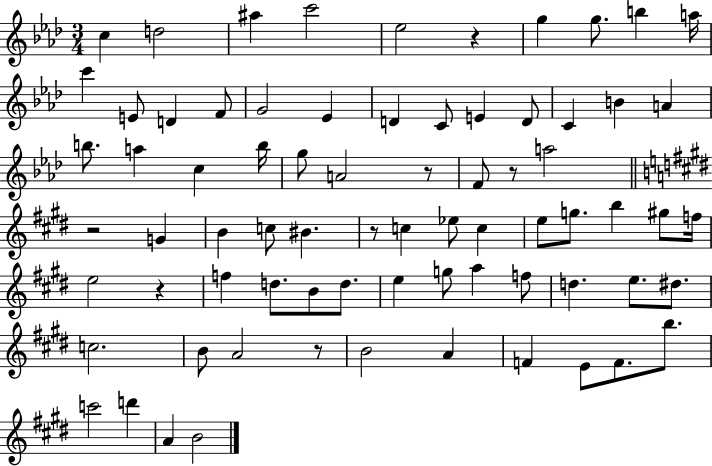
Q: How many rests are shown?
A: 7